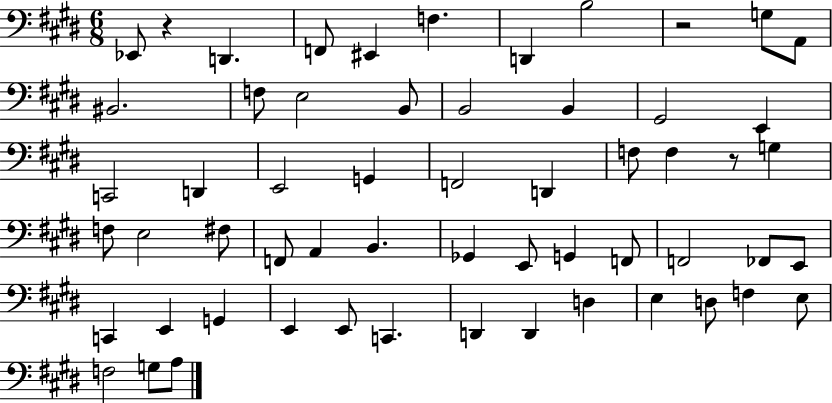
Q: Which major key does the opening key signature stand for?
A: E major